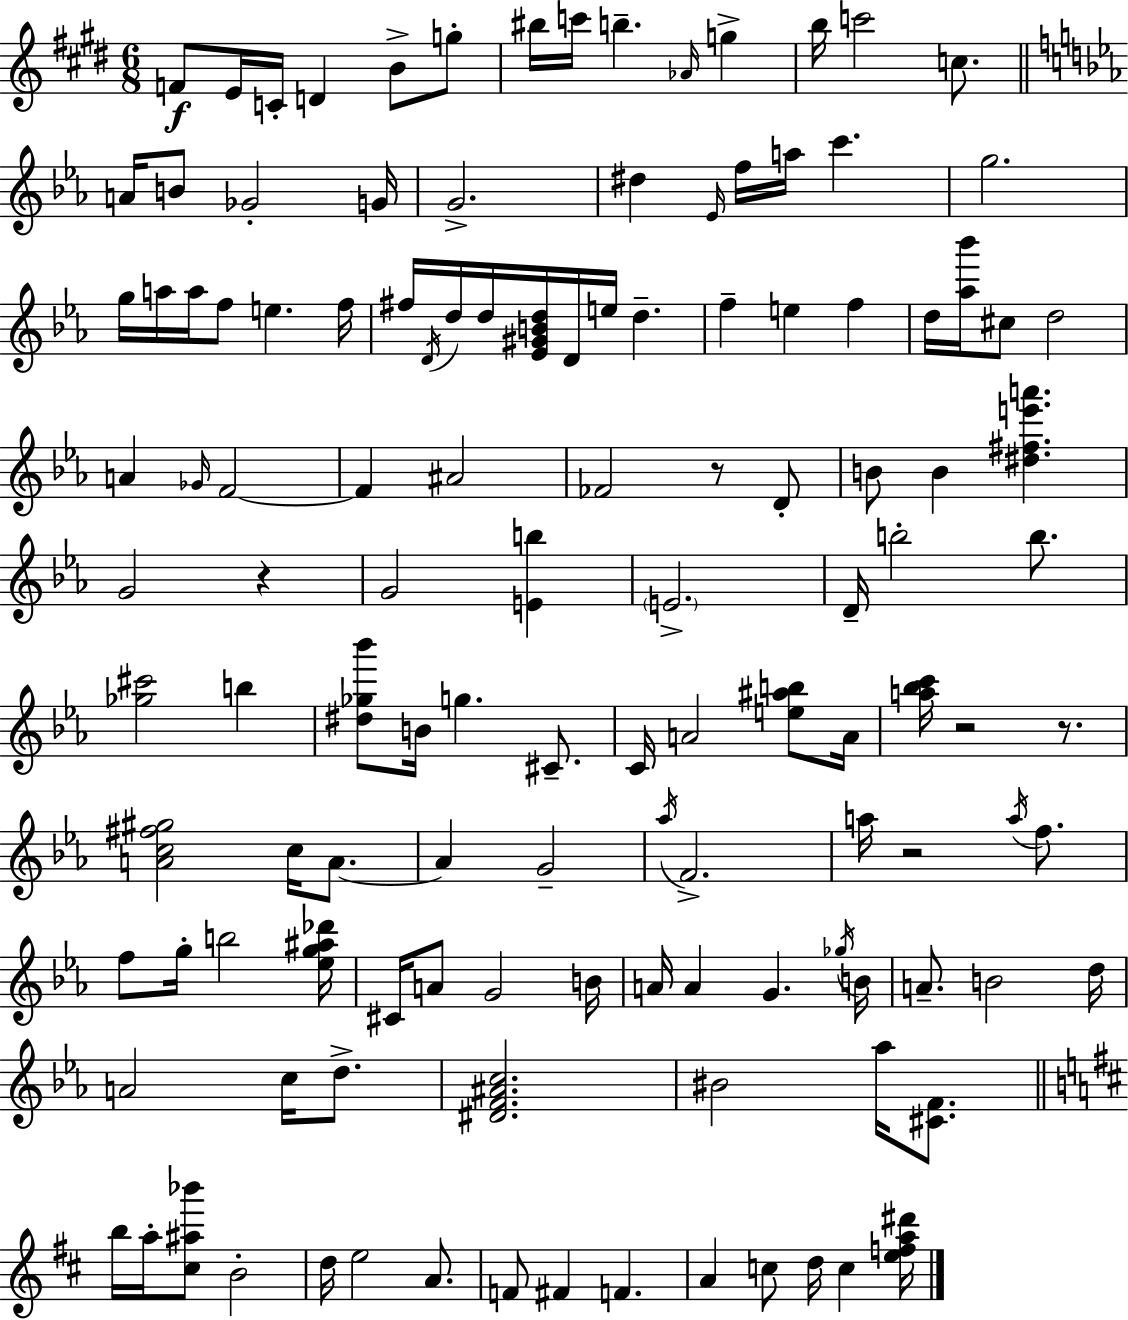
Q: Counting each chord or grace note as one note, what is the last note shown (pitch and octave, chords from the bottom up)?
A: [E5,F5,A5,D#6]